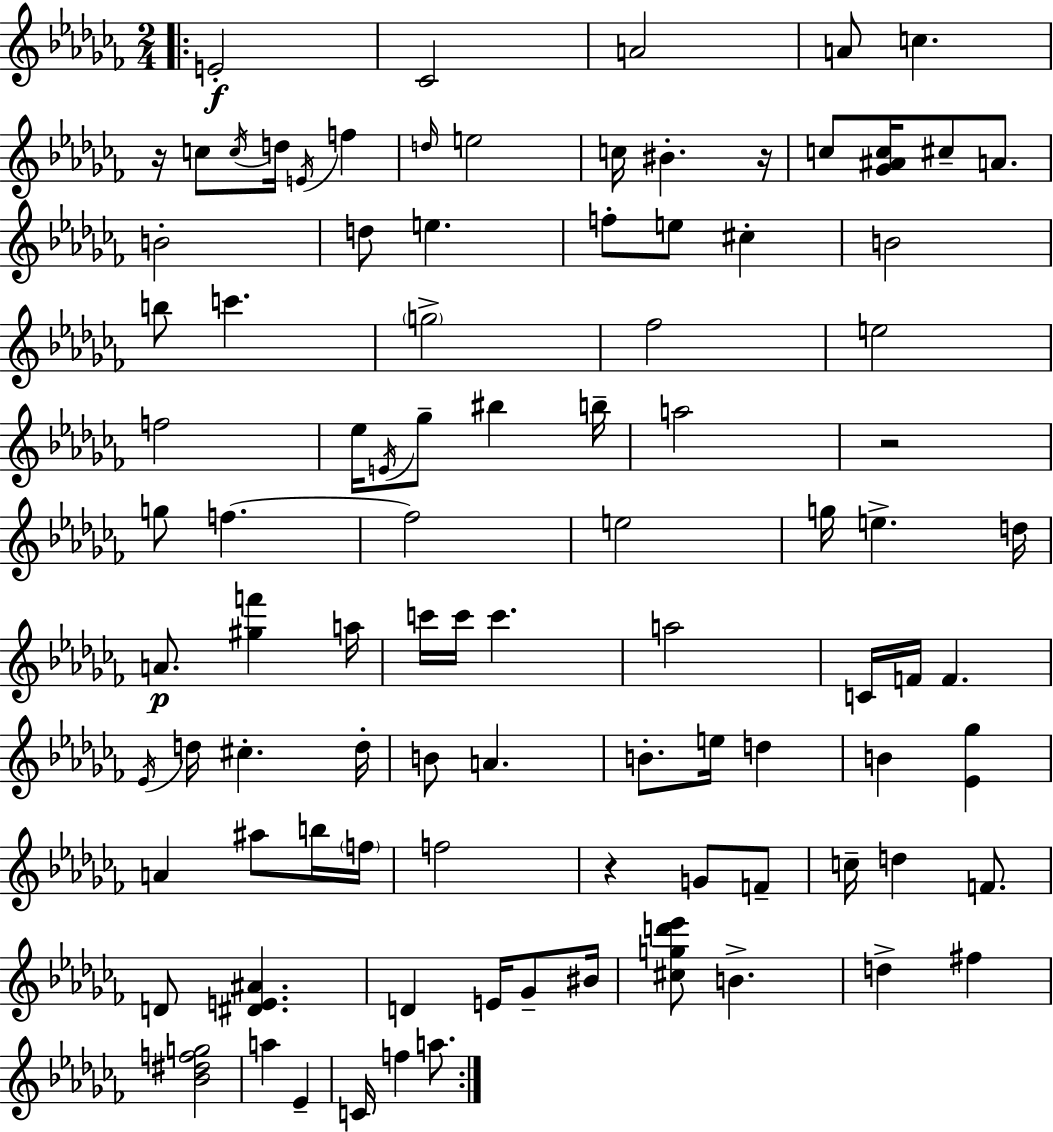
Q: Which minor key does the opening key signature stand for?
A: Ab minor